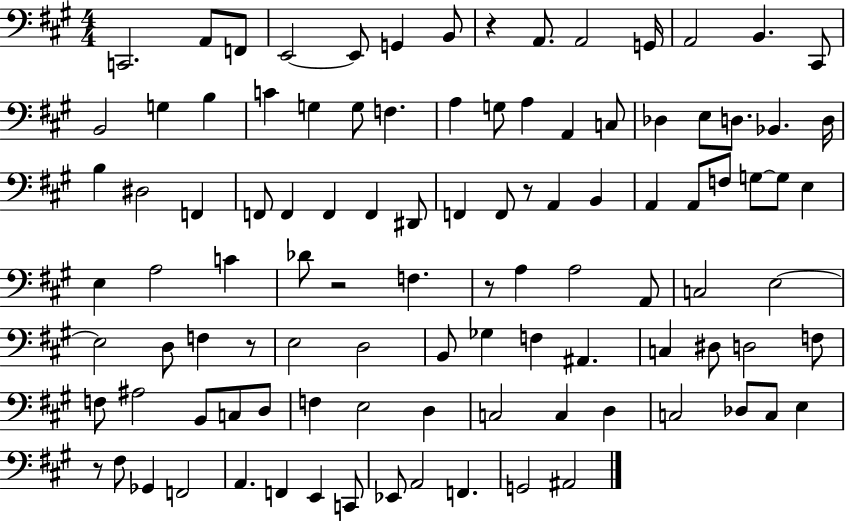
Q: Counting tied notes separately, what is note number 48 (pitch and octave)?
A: E3